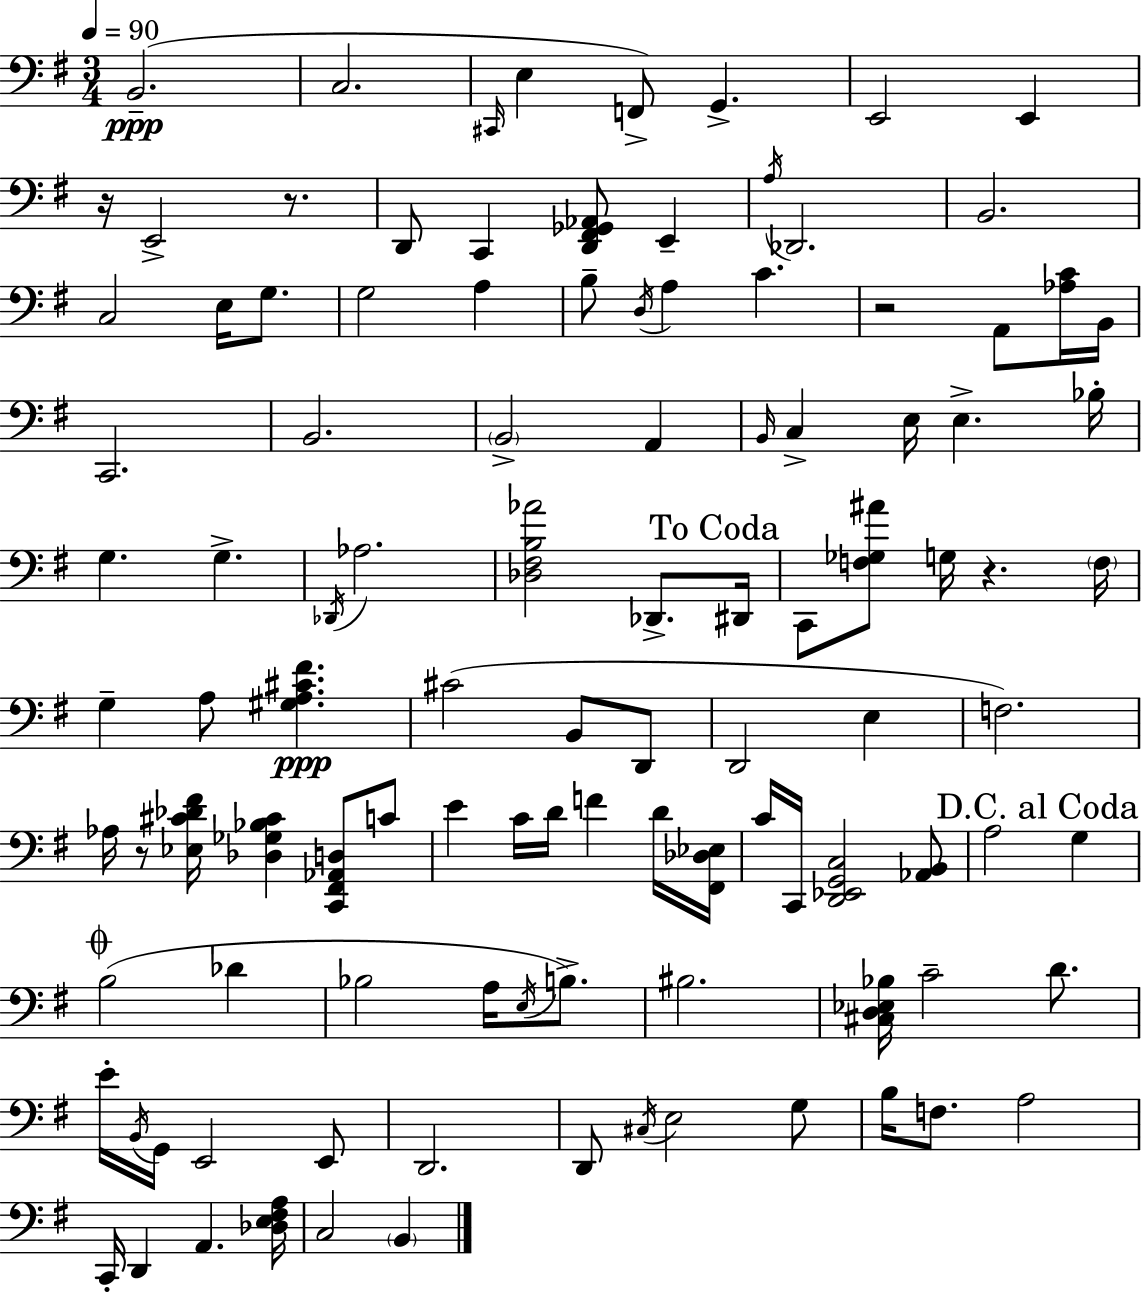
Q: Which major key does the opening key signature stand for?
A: G major